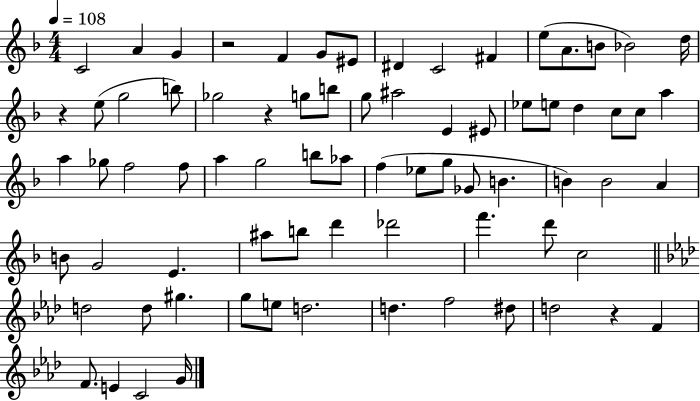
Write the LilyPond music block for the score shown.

{
  \clef treble
  \numericTimeSignature
  \time 4/4
  \key f \major
  \tempo 4 = 108
  c'2 a'4 g'4 | r2 f'4 g'8 eis'8 | dis'4 c'2 fis'4 | e''8( a'8. b'8 bes'2) d''16 | \break r4 e''8( g''2 b''8) | ges''2 r4 g''8 b''8 | g''8 ais''2 e'4 eis'8 | ees''8 e''8 d''4 c''8 c''8 a''4 | \break a''4 ges''8 f''2 f''8 | a''4 g''2 b''8 aes''8 | f''4( ees''8 g''8 ges'8 b'4. | b'4) b'2 a'4 | \break b'8 g'2 e'4. | ais''8 b''8 d'''4 des'''2 | f'''4. d'''8 c''2 | \bar "||" \break \key aes \major d''2 d''8 gis''4. | g''8 e''8 d''2. | d''4. f''2 dis''8 | d''2 r4 f'4 | \break f'8. e'4 c'2 g'16 | \bar "|."
}